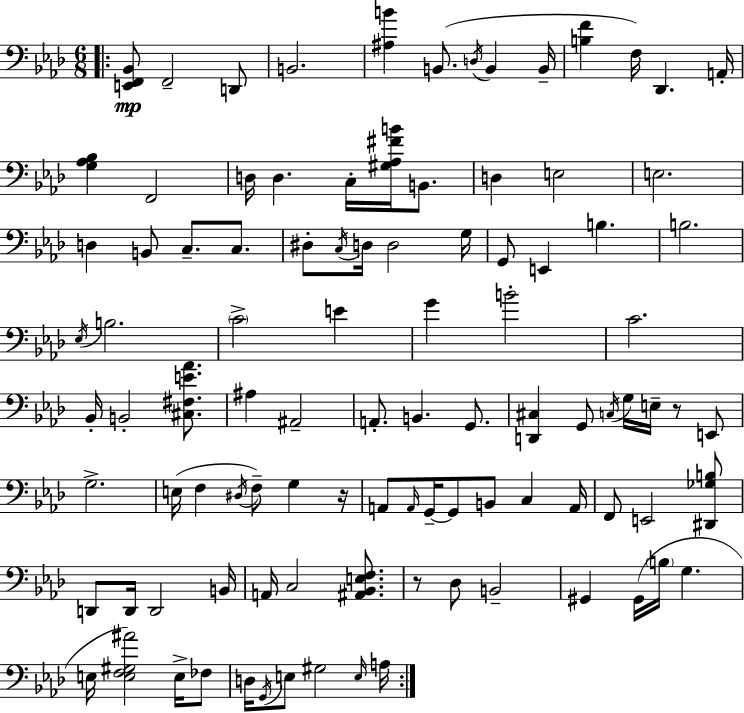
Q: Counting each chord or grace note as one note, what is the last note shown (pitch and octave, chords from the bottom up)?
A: A3